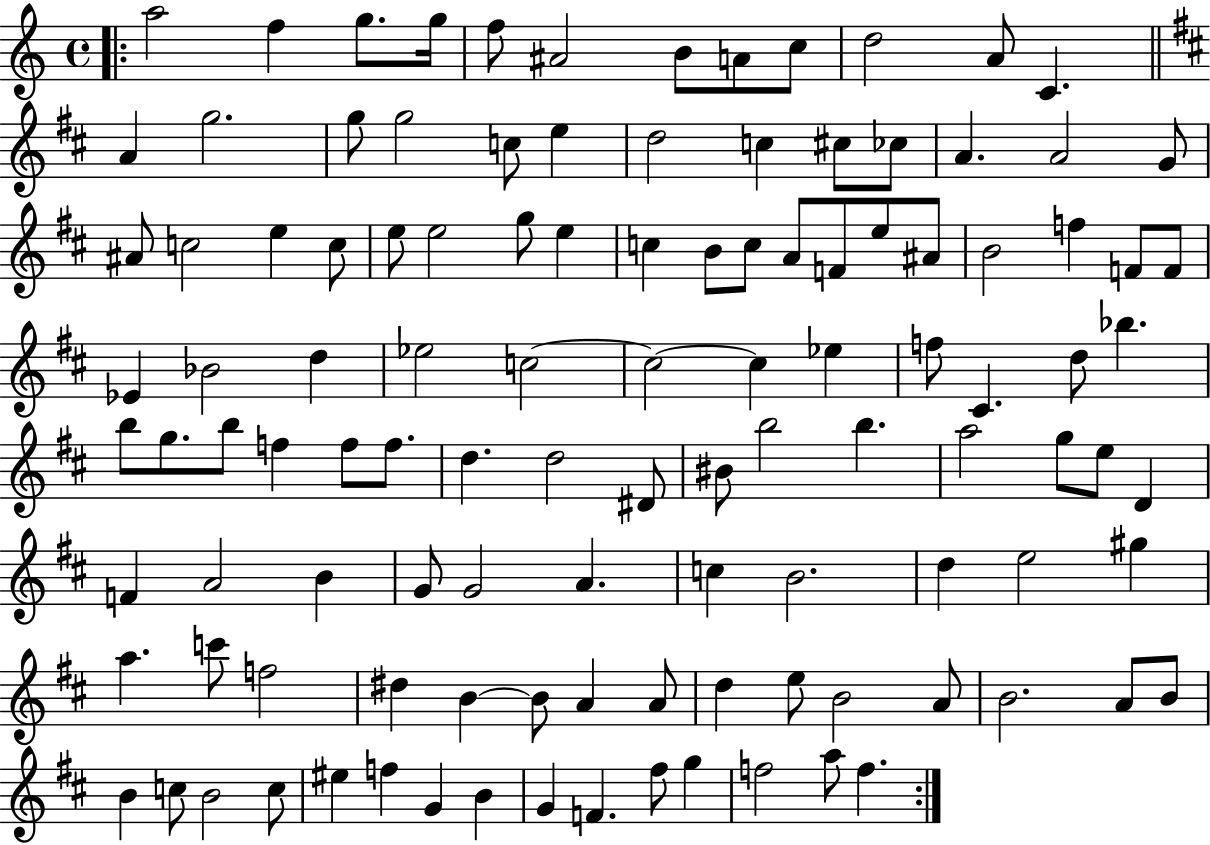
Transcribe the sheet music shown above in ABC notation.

X:1
T:
M:C
L:1/8
K:C
|: a4 f2 g3/2 g/2 | f ^A4 B =A c | d4 A C3 ||
K:D
A2 g6 | g g4 =c e2 | d4 =c2 ^c _c | A3 A4 G |
^A =c4 e2 =c | e e4 g e2 | =c2 B =c A =F e ^A | B4 =f2 =F =F |
_E2 _B4 d2 | _e4 =c4- | =c4- =c2 _e2 | =f C3 d _b3 |
b g3/2 b =f2 =f =f3/2 | d3 d4 ^D | ^B =b4 =b3 | a4 g e D2 |
=F2 A4 B2 | G G4 A3 | =c2 B6 | d2 e4 ^g2 |
a3 =c' =f4 | ^d2 B2- B A2 A | d2 e B4 A | B6 A B |
B2 =c B4 =c | ^e2 =f2 G2 B2 | G2 =F3 ^f g2 | =f4 a =f3 :|